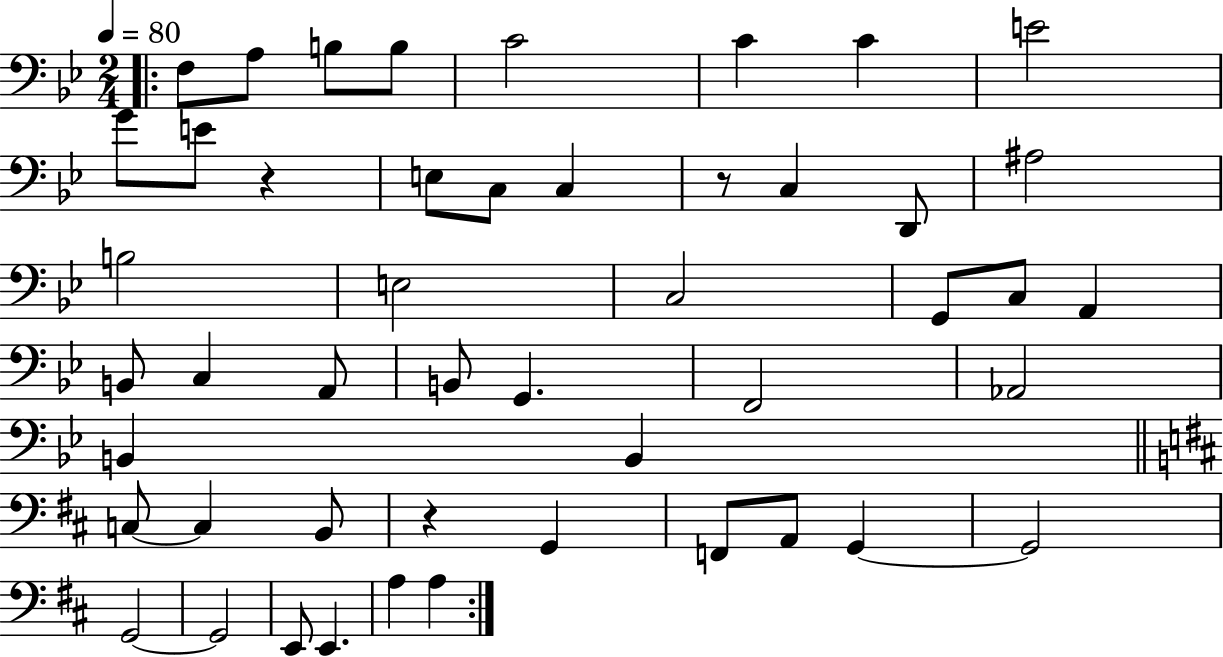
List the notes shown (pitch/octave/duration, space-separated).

F3/e A3/e B3/e B3/e C4/h C4/q C4/q E4/h G4/e E4/e R/q E3/e C3/e C3/q R/e C3/q D2/e A#3/h B3/h E3/h C3/h G2/e C3/e A2/q B2/e C3/q A2/e B2/e G2/q. F2/h Ab2/h B2/q B2/q C3/e C3/q B2/e R/q G2/q F2/e A2/e G2/q G2/h G2/h G2/h E2/e E2/q. A3/q A3/q